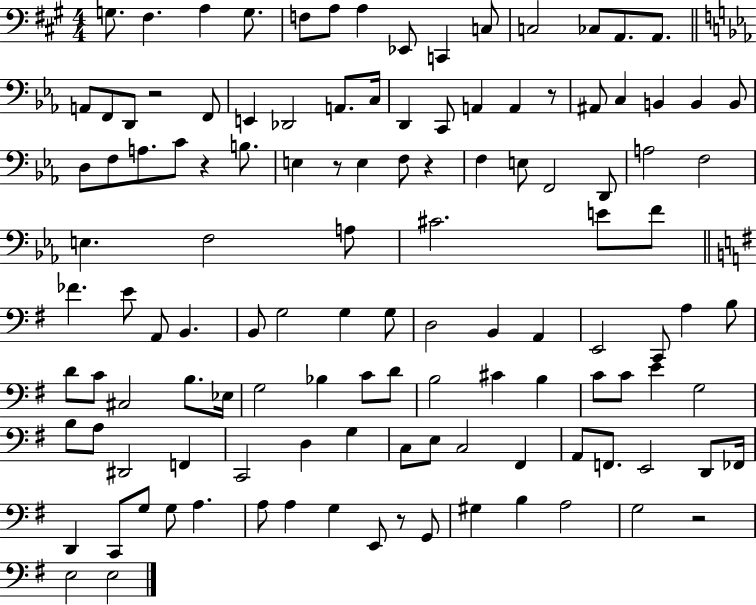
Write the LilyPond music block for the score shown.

{
  \clef bass
  \numericTimeSignature
  \time 4/4
  \key a \major
  g8. fis4. a4 g8. | f8 a8 a4 ees,8 c,4 c8 | c2 ces8 a,8. a,8. | \bar "||" \break \key ees \major a,8 f,8 d,8 r2 f,8 | e,4 des,2 a,8. c16 | d,4 c,8 a,4 a,4 r8 | ais,8 c4 b,4 b,4 b,8 | \break d8 f8 a8. c'8 r4 b8. | e4 r8 e4 f8 r4 | f4 e8 f,2 d,8 | a2 f2 | \break e4. f2 a8 | cis'2. e'8 f'8 | \bar "||" \break \key g \major fes'4. e'8 a,8 b,4. | b,8 g2 g4 g8 | d2 b,4 a,4 | e,2 c,8 a4 b8 | \break d'8 c'8 cis2 b8. ees16 | g2 bes4 c'8 d'8 | b2 cis'4 b4 | c'8 c'8 e'4 g2 | \break b8 a8 dis,2 f,4 | c,2 d4 g4 | c8 e8 c2 fis,4 | a,8 f,8. e,2 d,8 fes,16 | \break d,4 c,8 g8 g8 a4. | a8 a4 g4 e,8 r8 g,8 | gis4 b4 a2 | g2 r2 | \break e2 e2 | \bar "|."
}